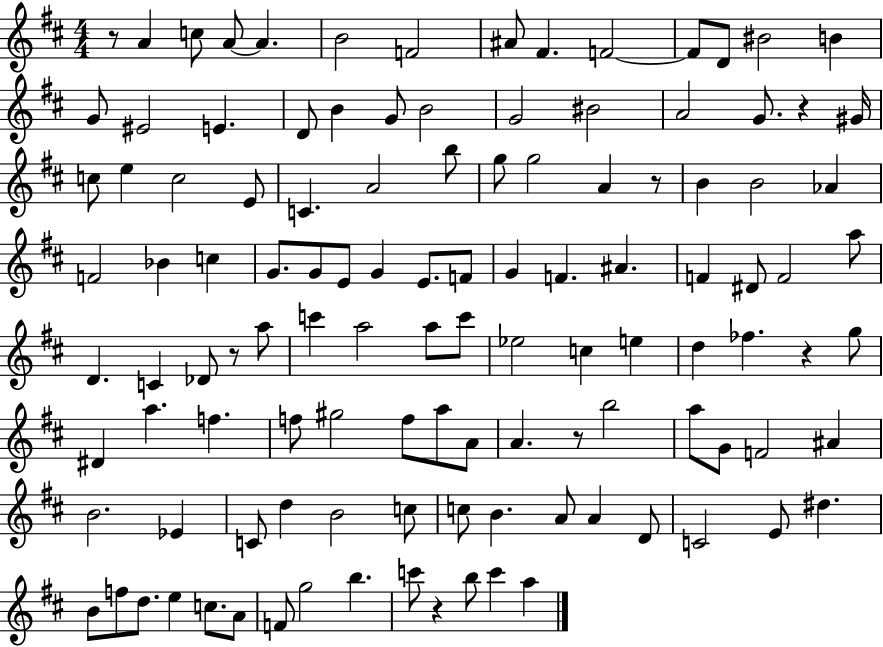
X:1
T:
M:4/4
L:1/8
K:D
z A2 =c A- A3 | B4 =F4 | ^A F3 =F4- | =F D ^B4 =B2 |
G ^E4 =E3 | D B2 G B4 | G4 ^B4 | A4 G3/2 z2 ^G/2 |
=c e2 =c4 E | =C3 A4 b | g g4 A2 z | B2 B4 _A2 |
=F4 _B2 =c2 | G3/2 G E G2 E3/2 =F | G2 =F3 ^A3 | =F2 ^D =F4 a |
D3 =C2 _D z a | =c'2 a4 a =c' | _e4 =c2 =e2 | d2 _f3 z2 g |
^D2 a3 =f3 | =f ^g4 =f a A | A3 z b4 | a G =F4 ^A2 |
B6 _E2 | =C d2 B4 =c | =c B3 A A2 D | =C4 E ^d3 |
B =f d3/2 e2 =c3/2 A | =F g4 b3 | =c' z2 b =c'2 a2 |]